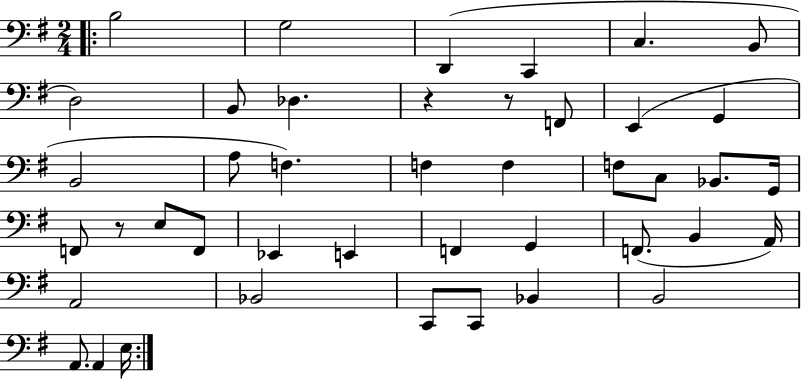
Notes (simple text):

B3/h G3/h D2/q C2/q C3/q. B2/e D3/h B2/e Db3/q. R/q R/e F2/e E2/q G2/q B2/h A3/e F3/q. F3/q F3/q F3/e C3/e Bb2/e. G2/s F2/e R/e E3/e F2/e Eb2/q E2/q F2/q G2/q F2/e. B2/q A2/s A2/h Bb2/h C2/e C2/e Bb2/q B2/h A2/e. A2/q E3/s